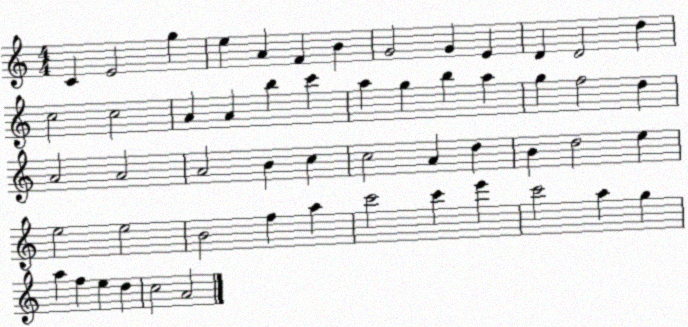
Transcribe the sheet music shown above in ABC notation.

X:1
T:
M:4/4
L:1/8
K:C
C2 E4 g2 | e2 A2 F2 B2 | G4 G2 E2 | D2 D4 d2 |
c4 c4 | A2 A2 b2 c'2 | a2 g2 b2 a2 | g2 f4 d2 |
A4 A4 | A4 B2 c2 | c4 A2 d2 | B2 d4 e2 |
e4 e4 | B4 f2 a2 | c'4 c'2 e'2 | c'4 a2 g2 |
a2 f2 e2 d2 | c4 A4 |]